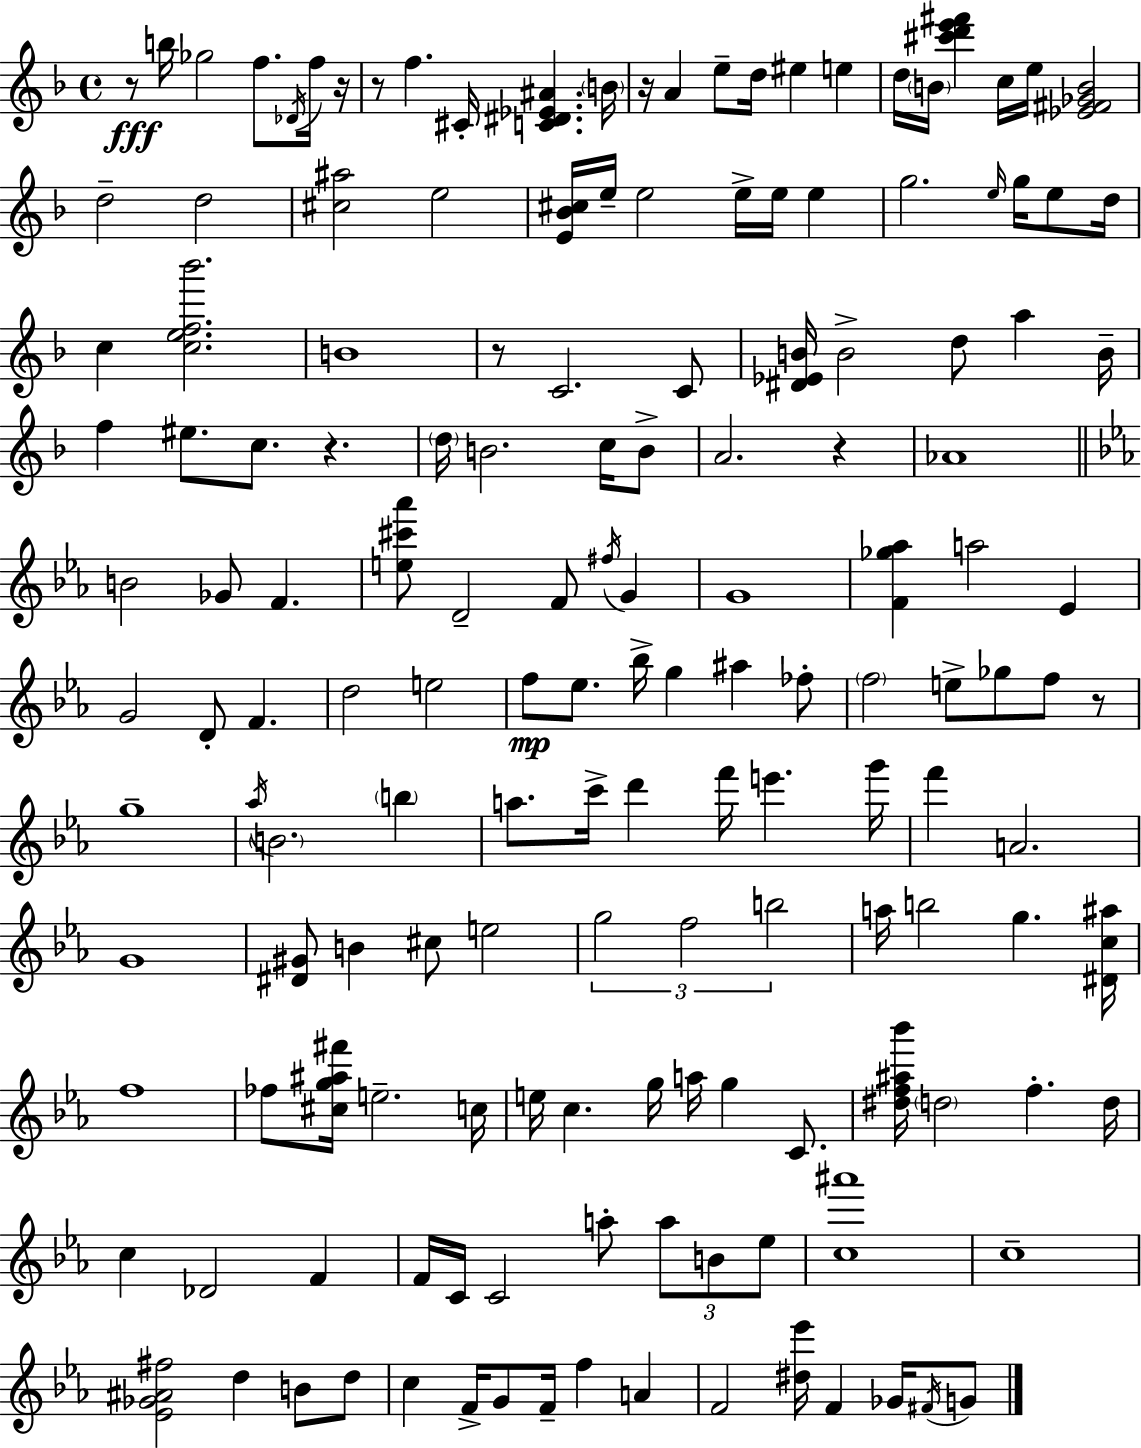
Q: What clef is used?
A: treble